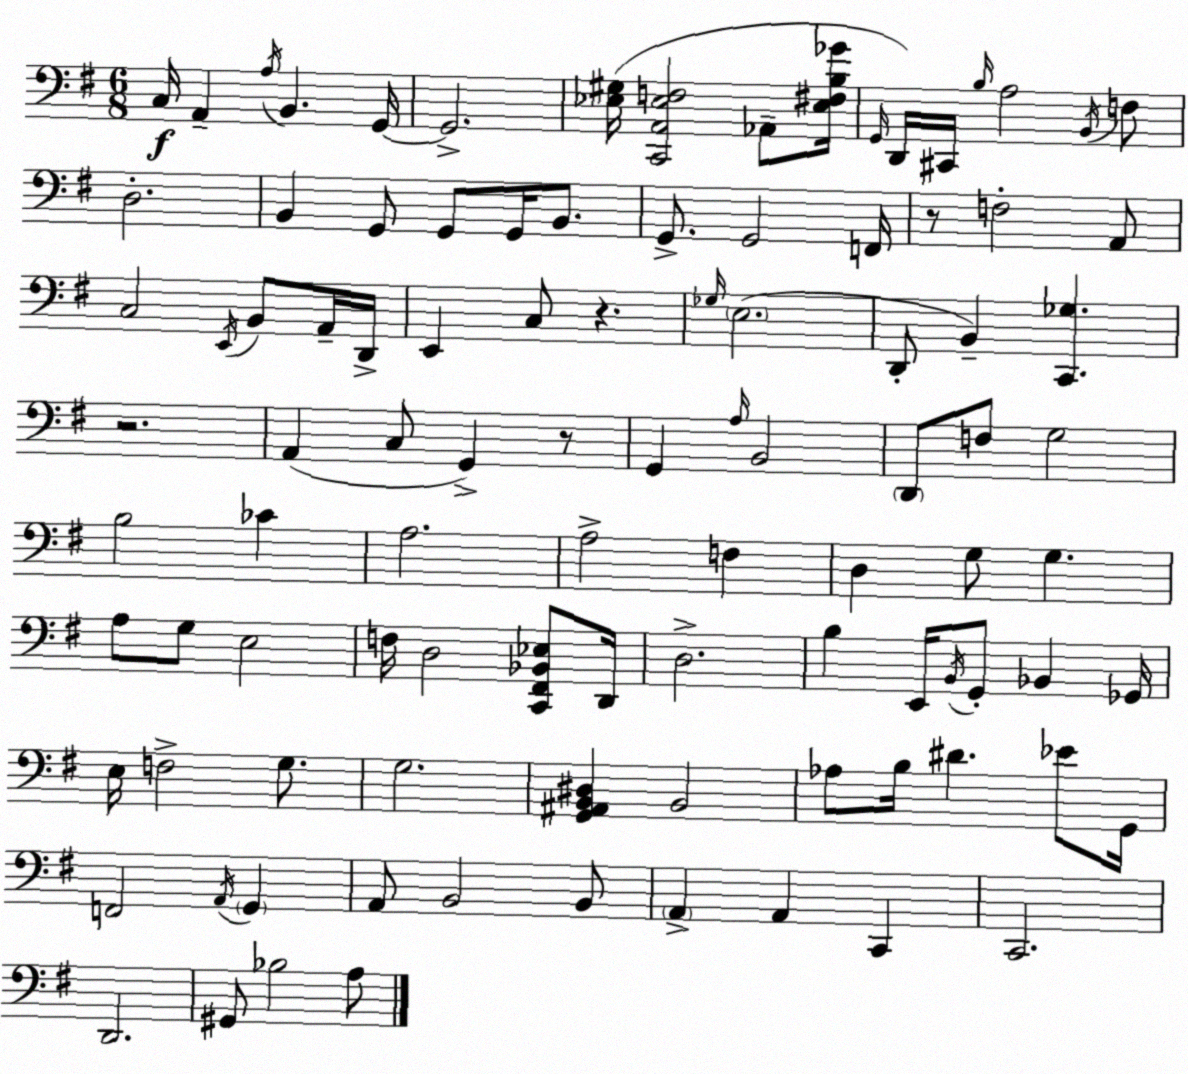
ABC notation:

X:1
T:
M:6/8
L:1/8
K:Em clef=bass
!f!C,/2 !tenuto!A,,2 {/A,/2} B,,3 G,,/2- | !accent!G,,6 | ([_E,^G,]/2 [C,,A,,_E,=F,]4 !tenuto!_A,, [_E,^F,B,_G]/2 | {G,,/2} D,,/2) ^C,,/2 {B,/2} A,4 {/B,,/2} =F, |
.D,6 | B,,2 G,, G,, G,,/2 B,,3/2 | !accent!G,,3/2 G,,4 =F,,/2 | z .=F,4 A,, |
C,4 {/E,,/2} B,, !tenuto!A,,/2 !accent!D,,/2 | E,,2 C, z3 | {_G,/2} (E,6 | .D,, !tenuto!B,,2) [C,,_G,]3 |
z6 | (A,,2 C, !accent!G,,2) z | G,,2 {A,/2} B,,4 | D,, =F, G,4 |
B,4 _C2 | A,6 | !accent!A,4 =F,2 | D,2 G, G,3 |
A, G, E,4 | =F,/2 D,4 [C,,^F,,_B,,_E,] D,,/2 | !accent!D,6 | B,2 E,,/2 {/B,,/2} .G,, _B,,2 _G,,/2 |
E,/2 !accent!=F,4 G,3/2 | G,6 | [G,,^A,,B,,^D,]2 B,,4 | _A, B,/2 ^D3 _E G,,/2 |
=F,,4 {/A,,/2} G,,2 | A,, B,,4 B,, | !accent!A,,2 A,,2 C,,2 | C,,6 |
D,,6 | ^G,, _B,4 A, |]